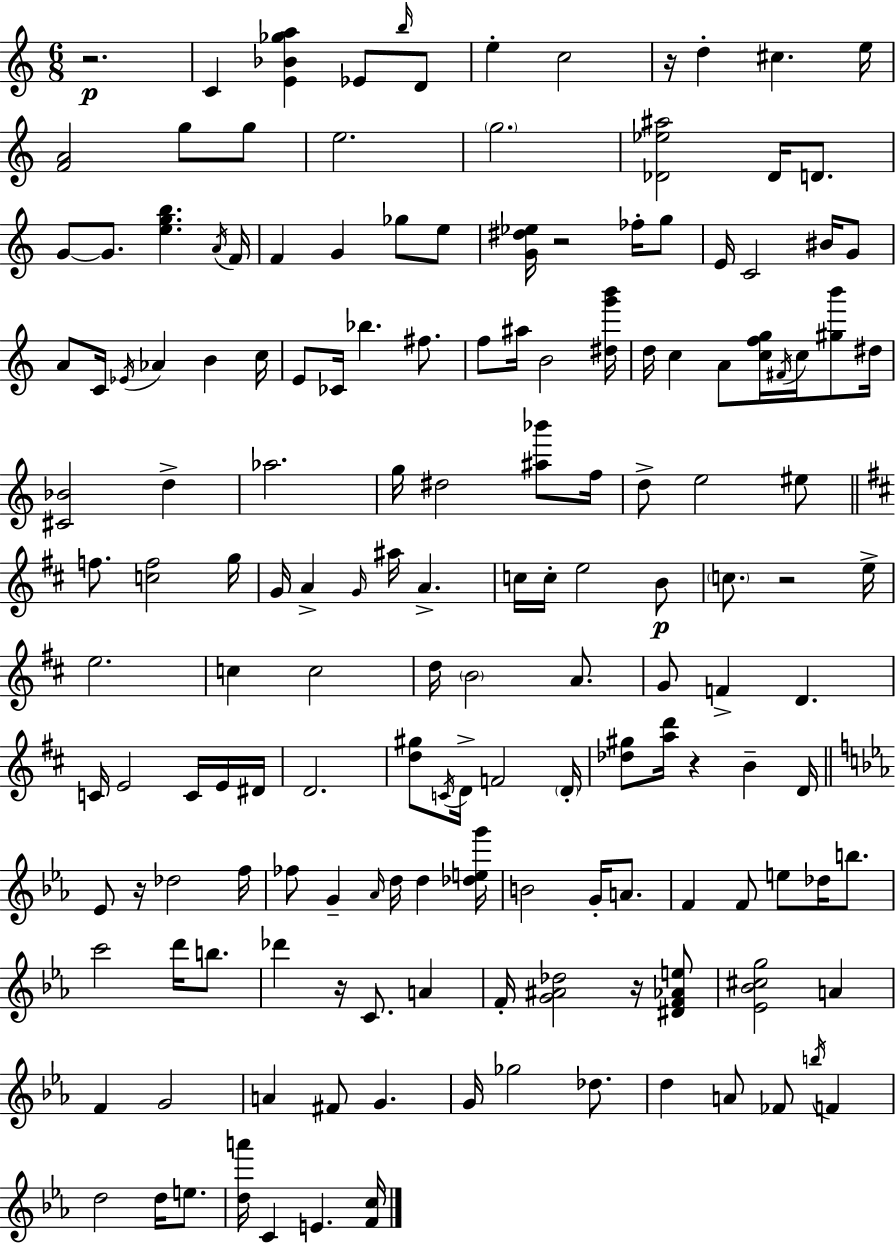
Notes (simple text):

R/h. C4/q [E4,Bb4,Gb5,A5]/q Eb4/e {B5/s} D4/e E5/q C5/h R/s D5/q C#5/q. E5/s [F4,A4]/h G5/e G5/e E5/h. G5/h. [Db4,Eb5,A#5]/h Db4/s D4/e. G4/e G4/e. [E5,G5,B5]/q. {A4/s} F4/s F4/q G4/q Gb5/e E5/e [G4,D#5,Eb5]/s R/h Fb5/s G5/e E4/s C4/h B#4/s G4/e A4/e C4/s {Eb4/s} Ab4/q B4/q C5/s E4/e Cb4/s Bb5/q. F#5/e. F5/e A#5/s B4/h [D#5,G6,B6]/s D5/s C5/q A4/e [C5,F5,G5]/s {F#4/s} C5/s [G#5,B6]/e D#5/s [C#4,Bb4]/h D5/q Ab5/h. G5/s D#5/h [A#5,Bb6]/e F5/s D5/e E5/h E#5/e F5/e. [C5,F5]/h G5/s G4/s A4/q {G4/s} A#5/s A4/q. C5/s C5/s E5/h B4/e C5/e. R/h E5/s E5/h. C5/q C5/h D5/s B4/h A4/e. G4/e F4/q D4/q. C4/s E4/h C4/s E4/s D#4/s D4/h. [D5,G#5]/e {C4/s} D4/s F4/h D4/s [Db5,G#5]/e [A5,D6]/s R/q B4/q D4/s Eb4/e R/s Db5/h F5/s Fb5/e G4/q {Ab4/s} D5/s D5/q [Db5,E5,G6]/s B4/h G4/s A4/e. F4/q F4/e E5/e Db5/s B5/e. C6/h D6/s B5/e. Db6/q R/s C4/e. A4/q F4/s [G4,A#4,Db5]/h R/s [D#4,F4,Ab4,E5]/e [Eb4,Bb4,C#5,G5]/h A4/q F4/q G4/h A4/q F#4/e G4/q. G4/s Gb5/h Db5/e. D5/q A4/e Fb4/e {B5/s} F4/q D5/h D5/s E5/e. [D5,A6]/s C4/q E4/q. [F4,C5]/s